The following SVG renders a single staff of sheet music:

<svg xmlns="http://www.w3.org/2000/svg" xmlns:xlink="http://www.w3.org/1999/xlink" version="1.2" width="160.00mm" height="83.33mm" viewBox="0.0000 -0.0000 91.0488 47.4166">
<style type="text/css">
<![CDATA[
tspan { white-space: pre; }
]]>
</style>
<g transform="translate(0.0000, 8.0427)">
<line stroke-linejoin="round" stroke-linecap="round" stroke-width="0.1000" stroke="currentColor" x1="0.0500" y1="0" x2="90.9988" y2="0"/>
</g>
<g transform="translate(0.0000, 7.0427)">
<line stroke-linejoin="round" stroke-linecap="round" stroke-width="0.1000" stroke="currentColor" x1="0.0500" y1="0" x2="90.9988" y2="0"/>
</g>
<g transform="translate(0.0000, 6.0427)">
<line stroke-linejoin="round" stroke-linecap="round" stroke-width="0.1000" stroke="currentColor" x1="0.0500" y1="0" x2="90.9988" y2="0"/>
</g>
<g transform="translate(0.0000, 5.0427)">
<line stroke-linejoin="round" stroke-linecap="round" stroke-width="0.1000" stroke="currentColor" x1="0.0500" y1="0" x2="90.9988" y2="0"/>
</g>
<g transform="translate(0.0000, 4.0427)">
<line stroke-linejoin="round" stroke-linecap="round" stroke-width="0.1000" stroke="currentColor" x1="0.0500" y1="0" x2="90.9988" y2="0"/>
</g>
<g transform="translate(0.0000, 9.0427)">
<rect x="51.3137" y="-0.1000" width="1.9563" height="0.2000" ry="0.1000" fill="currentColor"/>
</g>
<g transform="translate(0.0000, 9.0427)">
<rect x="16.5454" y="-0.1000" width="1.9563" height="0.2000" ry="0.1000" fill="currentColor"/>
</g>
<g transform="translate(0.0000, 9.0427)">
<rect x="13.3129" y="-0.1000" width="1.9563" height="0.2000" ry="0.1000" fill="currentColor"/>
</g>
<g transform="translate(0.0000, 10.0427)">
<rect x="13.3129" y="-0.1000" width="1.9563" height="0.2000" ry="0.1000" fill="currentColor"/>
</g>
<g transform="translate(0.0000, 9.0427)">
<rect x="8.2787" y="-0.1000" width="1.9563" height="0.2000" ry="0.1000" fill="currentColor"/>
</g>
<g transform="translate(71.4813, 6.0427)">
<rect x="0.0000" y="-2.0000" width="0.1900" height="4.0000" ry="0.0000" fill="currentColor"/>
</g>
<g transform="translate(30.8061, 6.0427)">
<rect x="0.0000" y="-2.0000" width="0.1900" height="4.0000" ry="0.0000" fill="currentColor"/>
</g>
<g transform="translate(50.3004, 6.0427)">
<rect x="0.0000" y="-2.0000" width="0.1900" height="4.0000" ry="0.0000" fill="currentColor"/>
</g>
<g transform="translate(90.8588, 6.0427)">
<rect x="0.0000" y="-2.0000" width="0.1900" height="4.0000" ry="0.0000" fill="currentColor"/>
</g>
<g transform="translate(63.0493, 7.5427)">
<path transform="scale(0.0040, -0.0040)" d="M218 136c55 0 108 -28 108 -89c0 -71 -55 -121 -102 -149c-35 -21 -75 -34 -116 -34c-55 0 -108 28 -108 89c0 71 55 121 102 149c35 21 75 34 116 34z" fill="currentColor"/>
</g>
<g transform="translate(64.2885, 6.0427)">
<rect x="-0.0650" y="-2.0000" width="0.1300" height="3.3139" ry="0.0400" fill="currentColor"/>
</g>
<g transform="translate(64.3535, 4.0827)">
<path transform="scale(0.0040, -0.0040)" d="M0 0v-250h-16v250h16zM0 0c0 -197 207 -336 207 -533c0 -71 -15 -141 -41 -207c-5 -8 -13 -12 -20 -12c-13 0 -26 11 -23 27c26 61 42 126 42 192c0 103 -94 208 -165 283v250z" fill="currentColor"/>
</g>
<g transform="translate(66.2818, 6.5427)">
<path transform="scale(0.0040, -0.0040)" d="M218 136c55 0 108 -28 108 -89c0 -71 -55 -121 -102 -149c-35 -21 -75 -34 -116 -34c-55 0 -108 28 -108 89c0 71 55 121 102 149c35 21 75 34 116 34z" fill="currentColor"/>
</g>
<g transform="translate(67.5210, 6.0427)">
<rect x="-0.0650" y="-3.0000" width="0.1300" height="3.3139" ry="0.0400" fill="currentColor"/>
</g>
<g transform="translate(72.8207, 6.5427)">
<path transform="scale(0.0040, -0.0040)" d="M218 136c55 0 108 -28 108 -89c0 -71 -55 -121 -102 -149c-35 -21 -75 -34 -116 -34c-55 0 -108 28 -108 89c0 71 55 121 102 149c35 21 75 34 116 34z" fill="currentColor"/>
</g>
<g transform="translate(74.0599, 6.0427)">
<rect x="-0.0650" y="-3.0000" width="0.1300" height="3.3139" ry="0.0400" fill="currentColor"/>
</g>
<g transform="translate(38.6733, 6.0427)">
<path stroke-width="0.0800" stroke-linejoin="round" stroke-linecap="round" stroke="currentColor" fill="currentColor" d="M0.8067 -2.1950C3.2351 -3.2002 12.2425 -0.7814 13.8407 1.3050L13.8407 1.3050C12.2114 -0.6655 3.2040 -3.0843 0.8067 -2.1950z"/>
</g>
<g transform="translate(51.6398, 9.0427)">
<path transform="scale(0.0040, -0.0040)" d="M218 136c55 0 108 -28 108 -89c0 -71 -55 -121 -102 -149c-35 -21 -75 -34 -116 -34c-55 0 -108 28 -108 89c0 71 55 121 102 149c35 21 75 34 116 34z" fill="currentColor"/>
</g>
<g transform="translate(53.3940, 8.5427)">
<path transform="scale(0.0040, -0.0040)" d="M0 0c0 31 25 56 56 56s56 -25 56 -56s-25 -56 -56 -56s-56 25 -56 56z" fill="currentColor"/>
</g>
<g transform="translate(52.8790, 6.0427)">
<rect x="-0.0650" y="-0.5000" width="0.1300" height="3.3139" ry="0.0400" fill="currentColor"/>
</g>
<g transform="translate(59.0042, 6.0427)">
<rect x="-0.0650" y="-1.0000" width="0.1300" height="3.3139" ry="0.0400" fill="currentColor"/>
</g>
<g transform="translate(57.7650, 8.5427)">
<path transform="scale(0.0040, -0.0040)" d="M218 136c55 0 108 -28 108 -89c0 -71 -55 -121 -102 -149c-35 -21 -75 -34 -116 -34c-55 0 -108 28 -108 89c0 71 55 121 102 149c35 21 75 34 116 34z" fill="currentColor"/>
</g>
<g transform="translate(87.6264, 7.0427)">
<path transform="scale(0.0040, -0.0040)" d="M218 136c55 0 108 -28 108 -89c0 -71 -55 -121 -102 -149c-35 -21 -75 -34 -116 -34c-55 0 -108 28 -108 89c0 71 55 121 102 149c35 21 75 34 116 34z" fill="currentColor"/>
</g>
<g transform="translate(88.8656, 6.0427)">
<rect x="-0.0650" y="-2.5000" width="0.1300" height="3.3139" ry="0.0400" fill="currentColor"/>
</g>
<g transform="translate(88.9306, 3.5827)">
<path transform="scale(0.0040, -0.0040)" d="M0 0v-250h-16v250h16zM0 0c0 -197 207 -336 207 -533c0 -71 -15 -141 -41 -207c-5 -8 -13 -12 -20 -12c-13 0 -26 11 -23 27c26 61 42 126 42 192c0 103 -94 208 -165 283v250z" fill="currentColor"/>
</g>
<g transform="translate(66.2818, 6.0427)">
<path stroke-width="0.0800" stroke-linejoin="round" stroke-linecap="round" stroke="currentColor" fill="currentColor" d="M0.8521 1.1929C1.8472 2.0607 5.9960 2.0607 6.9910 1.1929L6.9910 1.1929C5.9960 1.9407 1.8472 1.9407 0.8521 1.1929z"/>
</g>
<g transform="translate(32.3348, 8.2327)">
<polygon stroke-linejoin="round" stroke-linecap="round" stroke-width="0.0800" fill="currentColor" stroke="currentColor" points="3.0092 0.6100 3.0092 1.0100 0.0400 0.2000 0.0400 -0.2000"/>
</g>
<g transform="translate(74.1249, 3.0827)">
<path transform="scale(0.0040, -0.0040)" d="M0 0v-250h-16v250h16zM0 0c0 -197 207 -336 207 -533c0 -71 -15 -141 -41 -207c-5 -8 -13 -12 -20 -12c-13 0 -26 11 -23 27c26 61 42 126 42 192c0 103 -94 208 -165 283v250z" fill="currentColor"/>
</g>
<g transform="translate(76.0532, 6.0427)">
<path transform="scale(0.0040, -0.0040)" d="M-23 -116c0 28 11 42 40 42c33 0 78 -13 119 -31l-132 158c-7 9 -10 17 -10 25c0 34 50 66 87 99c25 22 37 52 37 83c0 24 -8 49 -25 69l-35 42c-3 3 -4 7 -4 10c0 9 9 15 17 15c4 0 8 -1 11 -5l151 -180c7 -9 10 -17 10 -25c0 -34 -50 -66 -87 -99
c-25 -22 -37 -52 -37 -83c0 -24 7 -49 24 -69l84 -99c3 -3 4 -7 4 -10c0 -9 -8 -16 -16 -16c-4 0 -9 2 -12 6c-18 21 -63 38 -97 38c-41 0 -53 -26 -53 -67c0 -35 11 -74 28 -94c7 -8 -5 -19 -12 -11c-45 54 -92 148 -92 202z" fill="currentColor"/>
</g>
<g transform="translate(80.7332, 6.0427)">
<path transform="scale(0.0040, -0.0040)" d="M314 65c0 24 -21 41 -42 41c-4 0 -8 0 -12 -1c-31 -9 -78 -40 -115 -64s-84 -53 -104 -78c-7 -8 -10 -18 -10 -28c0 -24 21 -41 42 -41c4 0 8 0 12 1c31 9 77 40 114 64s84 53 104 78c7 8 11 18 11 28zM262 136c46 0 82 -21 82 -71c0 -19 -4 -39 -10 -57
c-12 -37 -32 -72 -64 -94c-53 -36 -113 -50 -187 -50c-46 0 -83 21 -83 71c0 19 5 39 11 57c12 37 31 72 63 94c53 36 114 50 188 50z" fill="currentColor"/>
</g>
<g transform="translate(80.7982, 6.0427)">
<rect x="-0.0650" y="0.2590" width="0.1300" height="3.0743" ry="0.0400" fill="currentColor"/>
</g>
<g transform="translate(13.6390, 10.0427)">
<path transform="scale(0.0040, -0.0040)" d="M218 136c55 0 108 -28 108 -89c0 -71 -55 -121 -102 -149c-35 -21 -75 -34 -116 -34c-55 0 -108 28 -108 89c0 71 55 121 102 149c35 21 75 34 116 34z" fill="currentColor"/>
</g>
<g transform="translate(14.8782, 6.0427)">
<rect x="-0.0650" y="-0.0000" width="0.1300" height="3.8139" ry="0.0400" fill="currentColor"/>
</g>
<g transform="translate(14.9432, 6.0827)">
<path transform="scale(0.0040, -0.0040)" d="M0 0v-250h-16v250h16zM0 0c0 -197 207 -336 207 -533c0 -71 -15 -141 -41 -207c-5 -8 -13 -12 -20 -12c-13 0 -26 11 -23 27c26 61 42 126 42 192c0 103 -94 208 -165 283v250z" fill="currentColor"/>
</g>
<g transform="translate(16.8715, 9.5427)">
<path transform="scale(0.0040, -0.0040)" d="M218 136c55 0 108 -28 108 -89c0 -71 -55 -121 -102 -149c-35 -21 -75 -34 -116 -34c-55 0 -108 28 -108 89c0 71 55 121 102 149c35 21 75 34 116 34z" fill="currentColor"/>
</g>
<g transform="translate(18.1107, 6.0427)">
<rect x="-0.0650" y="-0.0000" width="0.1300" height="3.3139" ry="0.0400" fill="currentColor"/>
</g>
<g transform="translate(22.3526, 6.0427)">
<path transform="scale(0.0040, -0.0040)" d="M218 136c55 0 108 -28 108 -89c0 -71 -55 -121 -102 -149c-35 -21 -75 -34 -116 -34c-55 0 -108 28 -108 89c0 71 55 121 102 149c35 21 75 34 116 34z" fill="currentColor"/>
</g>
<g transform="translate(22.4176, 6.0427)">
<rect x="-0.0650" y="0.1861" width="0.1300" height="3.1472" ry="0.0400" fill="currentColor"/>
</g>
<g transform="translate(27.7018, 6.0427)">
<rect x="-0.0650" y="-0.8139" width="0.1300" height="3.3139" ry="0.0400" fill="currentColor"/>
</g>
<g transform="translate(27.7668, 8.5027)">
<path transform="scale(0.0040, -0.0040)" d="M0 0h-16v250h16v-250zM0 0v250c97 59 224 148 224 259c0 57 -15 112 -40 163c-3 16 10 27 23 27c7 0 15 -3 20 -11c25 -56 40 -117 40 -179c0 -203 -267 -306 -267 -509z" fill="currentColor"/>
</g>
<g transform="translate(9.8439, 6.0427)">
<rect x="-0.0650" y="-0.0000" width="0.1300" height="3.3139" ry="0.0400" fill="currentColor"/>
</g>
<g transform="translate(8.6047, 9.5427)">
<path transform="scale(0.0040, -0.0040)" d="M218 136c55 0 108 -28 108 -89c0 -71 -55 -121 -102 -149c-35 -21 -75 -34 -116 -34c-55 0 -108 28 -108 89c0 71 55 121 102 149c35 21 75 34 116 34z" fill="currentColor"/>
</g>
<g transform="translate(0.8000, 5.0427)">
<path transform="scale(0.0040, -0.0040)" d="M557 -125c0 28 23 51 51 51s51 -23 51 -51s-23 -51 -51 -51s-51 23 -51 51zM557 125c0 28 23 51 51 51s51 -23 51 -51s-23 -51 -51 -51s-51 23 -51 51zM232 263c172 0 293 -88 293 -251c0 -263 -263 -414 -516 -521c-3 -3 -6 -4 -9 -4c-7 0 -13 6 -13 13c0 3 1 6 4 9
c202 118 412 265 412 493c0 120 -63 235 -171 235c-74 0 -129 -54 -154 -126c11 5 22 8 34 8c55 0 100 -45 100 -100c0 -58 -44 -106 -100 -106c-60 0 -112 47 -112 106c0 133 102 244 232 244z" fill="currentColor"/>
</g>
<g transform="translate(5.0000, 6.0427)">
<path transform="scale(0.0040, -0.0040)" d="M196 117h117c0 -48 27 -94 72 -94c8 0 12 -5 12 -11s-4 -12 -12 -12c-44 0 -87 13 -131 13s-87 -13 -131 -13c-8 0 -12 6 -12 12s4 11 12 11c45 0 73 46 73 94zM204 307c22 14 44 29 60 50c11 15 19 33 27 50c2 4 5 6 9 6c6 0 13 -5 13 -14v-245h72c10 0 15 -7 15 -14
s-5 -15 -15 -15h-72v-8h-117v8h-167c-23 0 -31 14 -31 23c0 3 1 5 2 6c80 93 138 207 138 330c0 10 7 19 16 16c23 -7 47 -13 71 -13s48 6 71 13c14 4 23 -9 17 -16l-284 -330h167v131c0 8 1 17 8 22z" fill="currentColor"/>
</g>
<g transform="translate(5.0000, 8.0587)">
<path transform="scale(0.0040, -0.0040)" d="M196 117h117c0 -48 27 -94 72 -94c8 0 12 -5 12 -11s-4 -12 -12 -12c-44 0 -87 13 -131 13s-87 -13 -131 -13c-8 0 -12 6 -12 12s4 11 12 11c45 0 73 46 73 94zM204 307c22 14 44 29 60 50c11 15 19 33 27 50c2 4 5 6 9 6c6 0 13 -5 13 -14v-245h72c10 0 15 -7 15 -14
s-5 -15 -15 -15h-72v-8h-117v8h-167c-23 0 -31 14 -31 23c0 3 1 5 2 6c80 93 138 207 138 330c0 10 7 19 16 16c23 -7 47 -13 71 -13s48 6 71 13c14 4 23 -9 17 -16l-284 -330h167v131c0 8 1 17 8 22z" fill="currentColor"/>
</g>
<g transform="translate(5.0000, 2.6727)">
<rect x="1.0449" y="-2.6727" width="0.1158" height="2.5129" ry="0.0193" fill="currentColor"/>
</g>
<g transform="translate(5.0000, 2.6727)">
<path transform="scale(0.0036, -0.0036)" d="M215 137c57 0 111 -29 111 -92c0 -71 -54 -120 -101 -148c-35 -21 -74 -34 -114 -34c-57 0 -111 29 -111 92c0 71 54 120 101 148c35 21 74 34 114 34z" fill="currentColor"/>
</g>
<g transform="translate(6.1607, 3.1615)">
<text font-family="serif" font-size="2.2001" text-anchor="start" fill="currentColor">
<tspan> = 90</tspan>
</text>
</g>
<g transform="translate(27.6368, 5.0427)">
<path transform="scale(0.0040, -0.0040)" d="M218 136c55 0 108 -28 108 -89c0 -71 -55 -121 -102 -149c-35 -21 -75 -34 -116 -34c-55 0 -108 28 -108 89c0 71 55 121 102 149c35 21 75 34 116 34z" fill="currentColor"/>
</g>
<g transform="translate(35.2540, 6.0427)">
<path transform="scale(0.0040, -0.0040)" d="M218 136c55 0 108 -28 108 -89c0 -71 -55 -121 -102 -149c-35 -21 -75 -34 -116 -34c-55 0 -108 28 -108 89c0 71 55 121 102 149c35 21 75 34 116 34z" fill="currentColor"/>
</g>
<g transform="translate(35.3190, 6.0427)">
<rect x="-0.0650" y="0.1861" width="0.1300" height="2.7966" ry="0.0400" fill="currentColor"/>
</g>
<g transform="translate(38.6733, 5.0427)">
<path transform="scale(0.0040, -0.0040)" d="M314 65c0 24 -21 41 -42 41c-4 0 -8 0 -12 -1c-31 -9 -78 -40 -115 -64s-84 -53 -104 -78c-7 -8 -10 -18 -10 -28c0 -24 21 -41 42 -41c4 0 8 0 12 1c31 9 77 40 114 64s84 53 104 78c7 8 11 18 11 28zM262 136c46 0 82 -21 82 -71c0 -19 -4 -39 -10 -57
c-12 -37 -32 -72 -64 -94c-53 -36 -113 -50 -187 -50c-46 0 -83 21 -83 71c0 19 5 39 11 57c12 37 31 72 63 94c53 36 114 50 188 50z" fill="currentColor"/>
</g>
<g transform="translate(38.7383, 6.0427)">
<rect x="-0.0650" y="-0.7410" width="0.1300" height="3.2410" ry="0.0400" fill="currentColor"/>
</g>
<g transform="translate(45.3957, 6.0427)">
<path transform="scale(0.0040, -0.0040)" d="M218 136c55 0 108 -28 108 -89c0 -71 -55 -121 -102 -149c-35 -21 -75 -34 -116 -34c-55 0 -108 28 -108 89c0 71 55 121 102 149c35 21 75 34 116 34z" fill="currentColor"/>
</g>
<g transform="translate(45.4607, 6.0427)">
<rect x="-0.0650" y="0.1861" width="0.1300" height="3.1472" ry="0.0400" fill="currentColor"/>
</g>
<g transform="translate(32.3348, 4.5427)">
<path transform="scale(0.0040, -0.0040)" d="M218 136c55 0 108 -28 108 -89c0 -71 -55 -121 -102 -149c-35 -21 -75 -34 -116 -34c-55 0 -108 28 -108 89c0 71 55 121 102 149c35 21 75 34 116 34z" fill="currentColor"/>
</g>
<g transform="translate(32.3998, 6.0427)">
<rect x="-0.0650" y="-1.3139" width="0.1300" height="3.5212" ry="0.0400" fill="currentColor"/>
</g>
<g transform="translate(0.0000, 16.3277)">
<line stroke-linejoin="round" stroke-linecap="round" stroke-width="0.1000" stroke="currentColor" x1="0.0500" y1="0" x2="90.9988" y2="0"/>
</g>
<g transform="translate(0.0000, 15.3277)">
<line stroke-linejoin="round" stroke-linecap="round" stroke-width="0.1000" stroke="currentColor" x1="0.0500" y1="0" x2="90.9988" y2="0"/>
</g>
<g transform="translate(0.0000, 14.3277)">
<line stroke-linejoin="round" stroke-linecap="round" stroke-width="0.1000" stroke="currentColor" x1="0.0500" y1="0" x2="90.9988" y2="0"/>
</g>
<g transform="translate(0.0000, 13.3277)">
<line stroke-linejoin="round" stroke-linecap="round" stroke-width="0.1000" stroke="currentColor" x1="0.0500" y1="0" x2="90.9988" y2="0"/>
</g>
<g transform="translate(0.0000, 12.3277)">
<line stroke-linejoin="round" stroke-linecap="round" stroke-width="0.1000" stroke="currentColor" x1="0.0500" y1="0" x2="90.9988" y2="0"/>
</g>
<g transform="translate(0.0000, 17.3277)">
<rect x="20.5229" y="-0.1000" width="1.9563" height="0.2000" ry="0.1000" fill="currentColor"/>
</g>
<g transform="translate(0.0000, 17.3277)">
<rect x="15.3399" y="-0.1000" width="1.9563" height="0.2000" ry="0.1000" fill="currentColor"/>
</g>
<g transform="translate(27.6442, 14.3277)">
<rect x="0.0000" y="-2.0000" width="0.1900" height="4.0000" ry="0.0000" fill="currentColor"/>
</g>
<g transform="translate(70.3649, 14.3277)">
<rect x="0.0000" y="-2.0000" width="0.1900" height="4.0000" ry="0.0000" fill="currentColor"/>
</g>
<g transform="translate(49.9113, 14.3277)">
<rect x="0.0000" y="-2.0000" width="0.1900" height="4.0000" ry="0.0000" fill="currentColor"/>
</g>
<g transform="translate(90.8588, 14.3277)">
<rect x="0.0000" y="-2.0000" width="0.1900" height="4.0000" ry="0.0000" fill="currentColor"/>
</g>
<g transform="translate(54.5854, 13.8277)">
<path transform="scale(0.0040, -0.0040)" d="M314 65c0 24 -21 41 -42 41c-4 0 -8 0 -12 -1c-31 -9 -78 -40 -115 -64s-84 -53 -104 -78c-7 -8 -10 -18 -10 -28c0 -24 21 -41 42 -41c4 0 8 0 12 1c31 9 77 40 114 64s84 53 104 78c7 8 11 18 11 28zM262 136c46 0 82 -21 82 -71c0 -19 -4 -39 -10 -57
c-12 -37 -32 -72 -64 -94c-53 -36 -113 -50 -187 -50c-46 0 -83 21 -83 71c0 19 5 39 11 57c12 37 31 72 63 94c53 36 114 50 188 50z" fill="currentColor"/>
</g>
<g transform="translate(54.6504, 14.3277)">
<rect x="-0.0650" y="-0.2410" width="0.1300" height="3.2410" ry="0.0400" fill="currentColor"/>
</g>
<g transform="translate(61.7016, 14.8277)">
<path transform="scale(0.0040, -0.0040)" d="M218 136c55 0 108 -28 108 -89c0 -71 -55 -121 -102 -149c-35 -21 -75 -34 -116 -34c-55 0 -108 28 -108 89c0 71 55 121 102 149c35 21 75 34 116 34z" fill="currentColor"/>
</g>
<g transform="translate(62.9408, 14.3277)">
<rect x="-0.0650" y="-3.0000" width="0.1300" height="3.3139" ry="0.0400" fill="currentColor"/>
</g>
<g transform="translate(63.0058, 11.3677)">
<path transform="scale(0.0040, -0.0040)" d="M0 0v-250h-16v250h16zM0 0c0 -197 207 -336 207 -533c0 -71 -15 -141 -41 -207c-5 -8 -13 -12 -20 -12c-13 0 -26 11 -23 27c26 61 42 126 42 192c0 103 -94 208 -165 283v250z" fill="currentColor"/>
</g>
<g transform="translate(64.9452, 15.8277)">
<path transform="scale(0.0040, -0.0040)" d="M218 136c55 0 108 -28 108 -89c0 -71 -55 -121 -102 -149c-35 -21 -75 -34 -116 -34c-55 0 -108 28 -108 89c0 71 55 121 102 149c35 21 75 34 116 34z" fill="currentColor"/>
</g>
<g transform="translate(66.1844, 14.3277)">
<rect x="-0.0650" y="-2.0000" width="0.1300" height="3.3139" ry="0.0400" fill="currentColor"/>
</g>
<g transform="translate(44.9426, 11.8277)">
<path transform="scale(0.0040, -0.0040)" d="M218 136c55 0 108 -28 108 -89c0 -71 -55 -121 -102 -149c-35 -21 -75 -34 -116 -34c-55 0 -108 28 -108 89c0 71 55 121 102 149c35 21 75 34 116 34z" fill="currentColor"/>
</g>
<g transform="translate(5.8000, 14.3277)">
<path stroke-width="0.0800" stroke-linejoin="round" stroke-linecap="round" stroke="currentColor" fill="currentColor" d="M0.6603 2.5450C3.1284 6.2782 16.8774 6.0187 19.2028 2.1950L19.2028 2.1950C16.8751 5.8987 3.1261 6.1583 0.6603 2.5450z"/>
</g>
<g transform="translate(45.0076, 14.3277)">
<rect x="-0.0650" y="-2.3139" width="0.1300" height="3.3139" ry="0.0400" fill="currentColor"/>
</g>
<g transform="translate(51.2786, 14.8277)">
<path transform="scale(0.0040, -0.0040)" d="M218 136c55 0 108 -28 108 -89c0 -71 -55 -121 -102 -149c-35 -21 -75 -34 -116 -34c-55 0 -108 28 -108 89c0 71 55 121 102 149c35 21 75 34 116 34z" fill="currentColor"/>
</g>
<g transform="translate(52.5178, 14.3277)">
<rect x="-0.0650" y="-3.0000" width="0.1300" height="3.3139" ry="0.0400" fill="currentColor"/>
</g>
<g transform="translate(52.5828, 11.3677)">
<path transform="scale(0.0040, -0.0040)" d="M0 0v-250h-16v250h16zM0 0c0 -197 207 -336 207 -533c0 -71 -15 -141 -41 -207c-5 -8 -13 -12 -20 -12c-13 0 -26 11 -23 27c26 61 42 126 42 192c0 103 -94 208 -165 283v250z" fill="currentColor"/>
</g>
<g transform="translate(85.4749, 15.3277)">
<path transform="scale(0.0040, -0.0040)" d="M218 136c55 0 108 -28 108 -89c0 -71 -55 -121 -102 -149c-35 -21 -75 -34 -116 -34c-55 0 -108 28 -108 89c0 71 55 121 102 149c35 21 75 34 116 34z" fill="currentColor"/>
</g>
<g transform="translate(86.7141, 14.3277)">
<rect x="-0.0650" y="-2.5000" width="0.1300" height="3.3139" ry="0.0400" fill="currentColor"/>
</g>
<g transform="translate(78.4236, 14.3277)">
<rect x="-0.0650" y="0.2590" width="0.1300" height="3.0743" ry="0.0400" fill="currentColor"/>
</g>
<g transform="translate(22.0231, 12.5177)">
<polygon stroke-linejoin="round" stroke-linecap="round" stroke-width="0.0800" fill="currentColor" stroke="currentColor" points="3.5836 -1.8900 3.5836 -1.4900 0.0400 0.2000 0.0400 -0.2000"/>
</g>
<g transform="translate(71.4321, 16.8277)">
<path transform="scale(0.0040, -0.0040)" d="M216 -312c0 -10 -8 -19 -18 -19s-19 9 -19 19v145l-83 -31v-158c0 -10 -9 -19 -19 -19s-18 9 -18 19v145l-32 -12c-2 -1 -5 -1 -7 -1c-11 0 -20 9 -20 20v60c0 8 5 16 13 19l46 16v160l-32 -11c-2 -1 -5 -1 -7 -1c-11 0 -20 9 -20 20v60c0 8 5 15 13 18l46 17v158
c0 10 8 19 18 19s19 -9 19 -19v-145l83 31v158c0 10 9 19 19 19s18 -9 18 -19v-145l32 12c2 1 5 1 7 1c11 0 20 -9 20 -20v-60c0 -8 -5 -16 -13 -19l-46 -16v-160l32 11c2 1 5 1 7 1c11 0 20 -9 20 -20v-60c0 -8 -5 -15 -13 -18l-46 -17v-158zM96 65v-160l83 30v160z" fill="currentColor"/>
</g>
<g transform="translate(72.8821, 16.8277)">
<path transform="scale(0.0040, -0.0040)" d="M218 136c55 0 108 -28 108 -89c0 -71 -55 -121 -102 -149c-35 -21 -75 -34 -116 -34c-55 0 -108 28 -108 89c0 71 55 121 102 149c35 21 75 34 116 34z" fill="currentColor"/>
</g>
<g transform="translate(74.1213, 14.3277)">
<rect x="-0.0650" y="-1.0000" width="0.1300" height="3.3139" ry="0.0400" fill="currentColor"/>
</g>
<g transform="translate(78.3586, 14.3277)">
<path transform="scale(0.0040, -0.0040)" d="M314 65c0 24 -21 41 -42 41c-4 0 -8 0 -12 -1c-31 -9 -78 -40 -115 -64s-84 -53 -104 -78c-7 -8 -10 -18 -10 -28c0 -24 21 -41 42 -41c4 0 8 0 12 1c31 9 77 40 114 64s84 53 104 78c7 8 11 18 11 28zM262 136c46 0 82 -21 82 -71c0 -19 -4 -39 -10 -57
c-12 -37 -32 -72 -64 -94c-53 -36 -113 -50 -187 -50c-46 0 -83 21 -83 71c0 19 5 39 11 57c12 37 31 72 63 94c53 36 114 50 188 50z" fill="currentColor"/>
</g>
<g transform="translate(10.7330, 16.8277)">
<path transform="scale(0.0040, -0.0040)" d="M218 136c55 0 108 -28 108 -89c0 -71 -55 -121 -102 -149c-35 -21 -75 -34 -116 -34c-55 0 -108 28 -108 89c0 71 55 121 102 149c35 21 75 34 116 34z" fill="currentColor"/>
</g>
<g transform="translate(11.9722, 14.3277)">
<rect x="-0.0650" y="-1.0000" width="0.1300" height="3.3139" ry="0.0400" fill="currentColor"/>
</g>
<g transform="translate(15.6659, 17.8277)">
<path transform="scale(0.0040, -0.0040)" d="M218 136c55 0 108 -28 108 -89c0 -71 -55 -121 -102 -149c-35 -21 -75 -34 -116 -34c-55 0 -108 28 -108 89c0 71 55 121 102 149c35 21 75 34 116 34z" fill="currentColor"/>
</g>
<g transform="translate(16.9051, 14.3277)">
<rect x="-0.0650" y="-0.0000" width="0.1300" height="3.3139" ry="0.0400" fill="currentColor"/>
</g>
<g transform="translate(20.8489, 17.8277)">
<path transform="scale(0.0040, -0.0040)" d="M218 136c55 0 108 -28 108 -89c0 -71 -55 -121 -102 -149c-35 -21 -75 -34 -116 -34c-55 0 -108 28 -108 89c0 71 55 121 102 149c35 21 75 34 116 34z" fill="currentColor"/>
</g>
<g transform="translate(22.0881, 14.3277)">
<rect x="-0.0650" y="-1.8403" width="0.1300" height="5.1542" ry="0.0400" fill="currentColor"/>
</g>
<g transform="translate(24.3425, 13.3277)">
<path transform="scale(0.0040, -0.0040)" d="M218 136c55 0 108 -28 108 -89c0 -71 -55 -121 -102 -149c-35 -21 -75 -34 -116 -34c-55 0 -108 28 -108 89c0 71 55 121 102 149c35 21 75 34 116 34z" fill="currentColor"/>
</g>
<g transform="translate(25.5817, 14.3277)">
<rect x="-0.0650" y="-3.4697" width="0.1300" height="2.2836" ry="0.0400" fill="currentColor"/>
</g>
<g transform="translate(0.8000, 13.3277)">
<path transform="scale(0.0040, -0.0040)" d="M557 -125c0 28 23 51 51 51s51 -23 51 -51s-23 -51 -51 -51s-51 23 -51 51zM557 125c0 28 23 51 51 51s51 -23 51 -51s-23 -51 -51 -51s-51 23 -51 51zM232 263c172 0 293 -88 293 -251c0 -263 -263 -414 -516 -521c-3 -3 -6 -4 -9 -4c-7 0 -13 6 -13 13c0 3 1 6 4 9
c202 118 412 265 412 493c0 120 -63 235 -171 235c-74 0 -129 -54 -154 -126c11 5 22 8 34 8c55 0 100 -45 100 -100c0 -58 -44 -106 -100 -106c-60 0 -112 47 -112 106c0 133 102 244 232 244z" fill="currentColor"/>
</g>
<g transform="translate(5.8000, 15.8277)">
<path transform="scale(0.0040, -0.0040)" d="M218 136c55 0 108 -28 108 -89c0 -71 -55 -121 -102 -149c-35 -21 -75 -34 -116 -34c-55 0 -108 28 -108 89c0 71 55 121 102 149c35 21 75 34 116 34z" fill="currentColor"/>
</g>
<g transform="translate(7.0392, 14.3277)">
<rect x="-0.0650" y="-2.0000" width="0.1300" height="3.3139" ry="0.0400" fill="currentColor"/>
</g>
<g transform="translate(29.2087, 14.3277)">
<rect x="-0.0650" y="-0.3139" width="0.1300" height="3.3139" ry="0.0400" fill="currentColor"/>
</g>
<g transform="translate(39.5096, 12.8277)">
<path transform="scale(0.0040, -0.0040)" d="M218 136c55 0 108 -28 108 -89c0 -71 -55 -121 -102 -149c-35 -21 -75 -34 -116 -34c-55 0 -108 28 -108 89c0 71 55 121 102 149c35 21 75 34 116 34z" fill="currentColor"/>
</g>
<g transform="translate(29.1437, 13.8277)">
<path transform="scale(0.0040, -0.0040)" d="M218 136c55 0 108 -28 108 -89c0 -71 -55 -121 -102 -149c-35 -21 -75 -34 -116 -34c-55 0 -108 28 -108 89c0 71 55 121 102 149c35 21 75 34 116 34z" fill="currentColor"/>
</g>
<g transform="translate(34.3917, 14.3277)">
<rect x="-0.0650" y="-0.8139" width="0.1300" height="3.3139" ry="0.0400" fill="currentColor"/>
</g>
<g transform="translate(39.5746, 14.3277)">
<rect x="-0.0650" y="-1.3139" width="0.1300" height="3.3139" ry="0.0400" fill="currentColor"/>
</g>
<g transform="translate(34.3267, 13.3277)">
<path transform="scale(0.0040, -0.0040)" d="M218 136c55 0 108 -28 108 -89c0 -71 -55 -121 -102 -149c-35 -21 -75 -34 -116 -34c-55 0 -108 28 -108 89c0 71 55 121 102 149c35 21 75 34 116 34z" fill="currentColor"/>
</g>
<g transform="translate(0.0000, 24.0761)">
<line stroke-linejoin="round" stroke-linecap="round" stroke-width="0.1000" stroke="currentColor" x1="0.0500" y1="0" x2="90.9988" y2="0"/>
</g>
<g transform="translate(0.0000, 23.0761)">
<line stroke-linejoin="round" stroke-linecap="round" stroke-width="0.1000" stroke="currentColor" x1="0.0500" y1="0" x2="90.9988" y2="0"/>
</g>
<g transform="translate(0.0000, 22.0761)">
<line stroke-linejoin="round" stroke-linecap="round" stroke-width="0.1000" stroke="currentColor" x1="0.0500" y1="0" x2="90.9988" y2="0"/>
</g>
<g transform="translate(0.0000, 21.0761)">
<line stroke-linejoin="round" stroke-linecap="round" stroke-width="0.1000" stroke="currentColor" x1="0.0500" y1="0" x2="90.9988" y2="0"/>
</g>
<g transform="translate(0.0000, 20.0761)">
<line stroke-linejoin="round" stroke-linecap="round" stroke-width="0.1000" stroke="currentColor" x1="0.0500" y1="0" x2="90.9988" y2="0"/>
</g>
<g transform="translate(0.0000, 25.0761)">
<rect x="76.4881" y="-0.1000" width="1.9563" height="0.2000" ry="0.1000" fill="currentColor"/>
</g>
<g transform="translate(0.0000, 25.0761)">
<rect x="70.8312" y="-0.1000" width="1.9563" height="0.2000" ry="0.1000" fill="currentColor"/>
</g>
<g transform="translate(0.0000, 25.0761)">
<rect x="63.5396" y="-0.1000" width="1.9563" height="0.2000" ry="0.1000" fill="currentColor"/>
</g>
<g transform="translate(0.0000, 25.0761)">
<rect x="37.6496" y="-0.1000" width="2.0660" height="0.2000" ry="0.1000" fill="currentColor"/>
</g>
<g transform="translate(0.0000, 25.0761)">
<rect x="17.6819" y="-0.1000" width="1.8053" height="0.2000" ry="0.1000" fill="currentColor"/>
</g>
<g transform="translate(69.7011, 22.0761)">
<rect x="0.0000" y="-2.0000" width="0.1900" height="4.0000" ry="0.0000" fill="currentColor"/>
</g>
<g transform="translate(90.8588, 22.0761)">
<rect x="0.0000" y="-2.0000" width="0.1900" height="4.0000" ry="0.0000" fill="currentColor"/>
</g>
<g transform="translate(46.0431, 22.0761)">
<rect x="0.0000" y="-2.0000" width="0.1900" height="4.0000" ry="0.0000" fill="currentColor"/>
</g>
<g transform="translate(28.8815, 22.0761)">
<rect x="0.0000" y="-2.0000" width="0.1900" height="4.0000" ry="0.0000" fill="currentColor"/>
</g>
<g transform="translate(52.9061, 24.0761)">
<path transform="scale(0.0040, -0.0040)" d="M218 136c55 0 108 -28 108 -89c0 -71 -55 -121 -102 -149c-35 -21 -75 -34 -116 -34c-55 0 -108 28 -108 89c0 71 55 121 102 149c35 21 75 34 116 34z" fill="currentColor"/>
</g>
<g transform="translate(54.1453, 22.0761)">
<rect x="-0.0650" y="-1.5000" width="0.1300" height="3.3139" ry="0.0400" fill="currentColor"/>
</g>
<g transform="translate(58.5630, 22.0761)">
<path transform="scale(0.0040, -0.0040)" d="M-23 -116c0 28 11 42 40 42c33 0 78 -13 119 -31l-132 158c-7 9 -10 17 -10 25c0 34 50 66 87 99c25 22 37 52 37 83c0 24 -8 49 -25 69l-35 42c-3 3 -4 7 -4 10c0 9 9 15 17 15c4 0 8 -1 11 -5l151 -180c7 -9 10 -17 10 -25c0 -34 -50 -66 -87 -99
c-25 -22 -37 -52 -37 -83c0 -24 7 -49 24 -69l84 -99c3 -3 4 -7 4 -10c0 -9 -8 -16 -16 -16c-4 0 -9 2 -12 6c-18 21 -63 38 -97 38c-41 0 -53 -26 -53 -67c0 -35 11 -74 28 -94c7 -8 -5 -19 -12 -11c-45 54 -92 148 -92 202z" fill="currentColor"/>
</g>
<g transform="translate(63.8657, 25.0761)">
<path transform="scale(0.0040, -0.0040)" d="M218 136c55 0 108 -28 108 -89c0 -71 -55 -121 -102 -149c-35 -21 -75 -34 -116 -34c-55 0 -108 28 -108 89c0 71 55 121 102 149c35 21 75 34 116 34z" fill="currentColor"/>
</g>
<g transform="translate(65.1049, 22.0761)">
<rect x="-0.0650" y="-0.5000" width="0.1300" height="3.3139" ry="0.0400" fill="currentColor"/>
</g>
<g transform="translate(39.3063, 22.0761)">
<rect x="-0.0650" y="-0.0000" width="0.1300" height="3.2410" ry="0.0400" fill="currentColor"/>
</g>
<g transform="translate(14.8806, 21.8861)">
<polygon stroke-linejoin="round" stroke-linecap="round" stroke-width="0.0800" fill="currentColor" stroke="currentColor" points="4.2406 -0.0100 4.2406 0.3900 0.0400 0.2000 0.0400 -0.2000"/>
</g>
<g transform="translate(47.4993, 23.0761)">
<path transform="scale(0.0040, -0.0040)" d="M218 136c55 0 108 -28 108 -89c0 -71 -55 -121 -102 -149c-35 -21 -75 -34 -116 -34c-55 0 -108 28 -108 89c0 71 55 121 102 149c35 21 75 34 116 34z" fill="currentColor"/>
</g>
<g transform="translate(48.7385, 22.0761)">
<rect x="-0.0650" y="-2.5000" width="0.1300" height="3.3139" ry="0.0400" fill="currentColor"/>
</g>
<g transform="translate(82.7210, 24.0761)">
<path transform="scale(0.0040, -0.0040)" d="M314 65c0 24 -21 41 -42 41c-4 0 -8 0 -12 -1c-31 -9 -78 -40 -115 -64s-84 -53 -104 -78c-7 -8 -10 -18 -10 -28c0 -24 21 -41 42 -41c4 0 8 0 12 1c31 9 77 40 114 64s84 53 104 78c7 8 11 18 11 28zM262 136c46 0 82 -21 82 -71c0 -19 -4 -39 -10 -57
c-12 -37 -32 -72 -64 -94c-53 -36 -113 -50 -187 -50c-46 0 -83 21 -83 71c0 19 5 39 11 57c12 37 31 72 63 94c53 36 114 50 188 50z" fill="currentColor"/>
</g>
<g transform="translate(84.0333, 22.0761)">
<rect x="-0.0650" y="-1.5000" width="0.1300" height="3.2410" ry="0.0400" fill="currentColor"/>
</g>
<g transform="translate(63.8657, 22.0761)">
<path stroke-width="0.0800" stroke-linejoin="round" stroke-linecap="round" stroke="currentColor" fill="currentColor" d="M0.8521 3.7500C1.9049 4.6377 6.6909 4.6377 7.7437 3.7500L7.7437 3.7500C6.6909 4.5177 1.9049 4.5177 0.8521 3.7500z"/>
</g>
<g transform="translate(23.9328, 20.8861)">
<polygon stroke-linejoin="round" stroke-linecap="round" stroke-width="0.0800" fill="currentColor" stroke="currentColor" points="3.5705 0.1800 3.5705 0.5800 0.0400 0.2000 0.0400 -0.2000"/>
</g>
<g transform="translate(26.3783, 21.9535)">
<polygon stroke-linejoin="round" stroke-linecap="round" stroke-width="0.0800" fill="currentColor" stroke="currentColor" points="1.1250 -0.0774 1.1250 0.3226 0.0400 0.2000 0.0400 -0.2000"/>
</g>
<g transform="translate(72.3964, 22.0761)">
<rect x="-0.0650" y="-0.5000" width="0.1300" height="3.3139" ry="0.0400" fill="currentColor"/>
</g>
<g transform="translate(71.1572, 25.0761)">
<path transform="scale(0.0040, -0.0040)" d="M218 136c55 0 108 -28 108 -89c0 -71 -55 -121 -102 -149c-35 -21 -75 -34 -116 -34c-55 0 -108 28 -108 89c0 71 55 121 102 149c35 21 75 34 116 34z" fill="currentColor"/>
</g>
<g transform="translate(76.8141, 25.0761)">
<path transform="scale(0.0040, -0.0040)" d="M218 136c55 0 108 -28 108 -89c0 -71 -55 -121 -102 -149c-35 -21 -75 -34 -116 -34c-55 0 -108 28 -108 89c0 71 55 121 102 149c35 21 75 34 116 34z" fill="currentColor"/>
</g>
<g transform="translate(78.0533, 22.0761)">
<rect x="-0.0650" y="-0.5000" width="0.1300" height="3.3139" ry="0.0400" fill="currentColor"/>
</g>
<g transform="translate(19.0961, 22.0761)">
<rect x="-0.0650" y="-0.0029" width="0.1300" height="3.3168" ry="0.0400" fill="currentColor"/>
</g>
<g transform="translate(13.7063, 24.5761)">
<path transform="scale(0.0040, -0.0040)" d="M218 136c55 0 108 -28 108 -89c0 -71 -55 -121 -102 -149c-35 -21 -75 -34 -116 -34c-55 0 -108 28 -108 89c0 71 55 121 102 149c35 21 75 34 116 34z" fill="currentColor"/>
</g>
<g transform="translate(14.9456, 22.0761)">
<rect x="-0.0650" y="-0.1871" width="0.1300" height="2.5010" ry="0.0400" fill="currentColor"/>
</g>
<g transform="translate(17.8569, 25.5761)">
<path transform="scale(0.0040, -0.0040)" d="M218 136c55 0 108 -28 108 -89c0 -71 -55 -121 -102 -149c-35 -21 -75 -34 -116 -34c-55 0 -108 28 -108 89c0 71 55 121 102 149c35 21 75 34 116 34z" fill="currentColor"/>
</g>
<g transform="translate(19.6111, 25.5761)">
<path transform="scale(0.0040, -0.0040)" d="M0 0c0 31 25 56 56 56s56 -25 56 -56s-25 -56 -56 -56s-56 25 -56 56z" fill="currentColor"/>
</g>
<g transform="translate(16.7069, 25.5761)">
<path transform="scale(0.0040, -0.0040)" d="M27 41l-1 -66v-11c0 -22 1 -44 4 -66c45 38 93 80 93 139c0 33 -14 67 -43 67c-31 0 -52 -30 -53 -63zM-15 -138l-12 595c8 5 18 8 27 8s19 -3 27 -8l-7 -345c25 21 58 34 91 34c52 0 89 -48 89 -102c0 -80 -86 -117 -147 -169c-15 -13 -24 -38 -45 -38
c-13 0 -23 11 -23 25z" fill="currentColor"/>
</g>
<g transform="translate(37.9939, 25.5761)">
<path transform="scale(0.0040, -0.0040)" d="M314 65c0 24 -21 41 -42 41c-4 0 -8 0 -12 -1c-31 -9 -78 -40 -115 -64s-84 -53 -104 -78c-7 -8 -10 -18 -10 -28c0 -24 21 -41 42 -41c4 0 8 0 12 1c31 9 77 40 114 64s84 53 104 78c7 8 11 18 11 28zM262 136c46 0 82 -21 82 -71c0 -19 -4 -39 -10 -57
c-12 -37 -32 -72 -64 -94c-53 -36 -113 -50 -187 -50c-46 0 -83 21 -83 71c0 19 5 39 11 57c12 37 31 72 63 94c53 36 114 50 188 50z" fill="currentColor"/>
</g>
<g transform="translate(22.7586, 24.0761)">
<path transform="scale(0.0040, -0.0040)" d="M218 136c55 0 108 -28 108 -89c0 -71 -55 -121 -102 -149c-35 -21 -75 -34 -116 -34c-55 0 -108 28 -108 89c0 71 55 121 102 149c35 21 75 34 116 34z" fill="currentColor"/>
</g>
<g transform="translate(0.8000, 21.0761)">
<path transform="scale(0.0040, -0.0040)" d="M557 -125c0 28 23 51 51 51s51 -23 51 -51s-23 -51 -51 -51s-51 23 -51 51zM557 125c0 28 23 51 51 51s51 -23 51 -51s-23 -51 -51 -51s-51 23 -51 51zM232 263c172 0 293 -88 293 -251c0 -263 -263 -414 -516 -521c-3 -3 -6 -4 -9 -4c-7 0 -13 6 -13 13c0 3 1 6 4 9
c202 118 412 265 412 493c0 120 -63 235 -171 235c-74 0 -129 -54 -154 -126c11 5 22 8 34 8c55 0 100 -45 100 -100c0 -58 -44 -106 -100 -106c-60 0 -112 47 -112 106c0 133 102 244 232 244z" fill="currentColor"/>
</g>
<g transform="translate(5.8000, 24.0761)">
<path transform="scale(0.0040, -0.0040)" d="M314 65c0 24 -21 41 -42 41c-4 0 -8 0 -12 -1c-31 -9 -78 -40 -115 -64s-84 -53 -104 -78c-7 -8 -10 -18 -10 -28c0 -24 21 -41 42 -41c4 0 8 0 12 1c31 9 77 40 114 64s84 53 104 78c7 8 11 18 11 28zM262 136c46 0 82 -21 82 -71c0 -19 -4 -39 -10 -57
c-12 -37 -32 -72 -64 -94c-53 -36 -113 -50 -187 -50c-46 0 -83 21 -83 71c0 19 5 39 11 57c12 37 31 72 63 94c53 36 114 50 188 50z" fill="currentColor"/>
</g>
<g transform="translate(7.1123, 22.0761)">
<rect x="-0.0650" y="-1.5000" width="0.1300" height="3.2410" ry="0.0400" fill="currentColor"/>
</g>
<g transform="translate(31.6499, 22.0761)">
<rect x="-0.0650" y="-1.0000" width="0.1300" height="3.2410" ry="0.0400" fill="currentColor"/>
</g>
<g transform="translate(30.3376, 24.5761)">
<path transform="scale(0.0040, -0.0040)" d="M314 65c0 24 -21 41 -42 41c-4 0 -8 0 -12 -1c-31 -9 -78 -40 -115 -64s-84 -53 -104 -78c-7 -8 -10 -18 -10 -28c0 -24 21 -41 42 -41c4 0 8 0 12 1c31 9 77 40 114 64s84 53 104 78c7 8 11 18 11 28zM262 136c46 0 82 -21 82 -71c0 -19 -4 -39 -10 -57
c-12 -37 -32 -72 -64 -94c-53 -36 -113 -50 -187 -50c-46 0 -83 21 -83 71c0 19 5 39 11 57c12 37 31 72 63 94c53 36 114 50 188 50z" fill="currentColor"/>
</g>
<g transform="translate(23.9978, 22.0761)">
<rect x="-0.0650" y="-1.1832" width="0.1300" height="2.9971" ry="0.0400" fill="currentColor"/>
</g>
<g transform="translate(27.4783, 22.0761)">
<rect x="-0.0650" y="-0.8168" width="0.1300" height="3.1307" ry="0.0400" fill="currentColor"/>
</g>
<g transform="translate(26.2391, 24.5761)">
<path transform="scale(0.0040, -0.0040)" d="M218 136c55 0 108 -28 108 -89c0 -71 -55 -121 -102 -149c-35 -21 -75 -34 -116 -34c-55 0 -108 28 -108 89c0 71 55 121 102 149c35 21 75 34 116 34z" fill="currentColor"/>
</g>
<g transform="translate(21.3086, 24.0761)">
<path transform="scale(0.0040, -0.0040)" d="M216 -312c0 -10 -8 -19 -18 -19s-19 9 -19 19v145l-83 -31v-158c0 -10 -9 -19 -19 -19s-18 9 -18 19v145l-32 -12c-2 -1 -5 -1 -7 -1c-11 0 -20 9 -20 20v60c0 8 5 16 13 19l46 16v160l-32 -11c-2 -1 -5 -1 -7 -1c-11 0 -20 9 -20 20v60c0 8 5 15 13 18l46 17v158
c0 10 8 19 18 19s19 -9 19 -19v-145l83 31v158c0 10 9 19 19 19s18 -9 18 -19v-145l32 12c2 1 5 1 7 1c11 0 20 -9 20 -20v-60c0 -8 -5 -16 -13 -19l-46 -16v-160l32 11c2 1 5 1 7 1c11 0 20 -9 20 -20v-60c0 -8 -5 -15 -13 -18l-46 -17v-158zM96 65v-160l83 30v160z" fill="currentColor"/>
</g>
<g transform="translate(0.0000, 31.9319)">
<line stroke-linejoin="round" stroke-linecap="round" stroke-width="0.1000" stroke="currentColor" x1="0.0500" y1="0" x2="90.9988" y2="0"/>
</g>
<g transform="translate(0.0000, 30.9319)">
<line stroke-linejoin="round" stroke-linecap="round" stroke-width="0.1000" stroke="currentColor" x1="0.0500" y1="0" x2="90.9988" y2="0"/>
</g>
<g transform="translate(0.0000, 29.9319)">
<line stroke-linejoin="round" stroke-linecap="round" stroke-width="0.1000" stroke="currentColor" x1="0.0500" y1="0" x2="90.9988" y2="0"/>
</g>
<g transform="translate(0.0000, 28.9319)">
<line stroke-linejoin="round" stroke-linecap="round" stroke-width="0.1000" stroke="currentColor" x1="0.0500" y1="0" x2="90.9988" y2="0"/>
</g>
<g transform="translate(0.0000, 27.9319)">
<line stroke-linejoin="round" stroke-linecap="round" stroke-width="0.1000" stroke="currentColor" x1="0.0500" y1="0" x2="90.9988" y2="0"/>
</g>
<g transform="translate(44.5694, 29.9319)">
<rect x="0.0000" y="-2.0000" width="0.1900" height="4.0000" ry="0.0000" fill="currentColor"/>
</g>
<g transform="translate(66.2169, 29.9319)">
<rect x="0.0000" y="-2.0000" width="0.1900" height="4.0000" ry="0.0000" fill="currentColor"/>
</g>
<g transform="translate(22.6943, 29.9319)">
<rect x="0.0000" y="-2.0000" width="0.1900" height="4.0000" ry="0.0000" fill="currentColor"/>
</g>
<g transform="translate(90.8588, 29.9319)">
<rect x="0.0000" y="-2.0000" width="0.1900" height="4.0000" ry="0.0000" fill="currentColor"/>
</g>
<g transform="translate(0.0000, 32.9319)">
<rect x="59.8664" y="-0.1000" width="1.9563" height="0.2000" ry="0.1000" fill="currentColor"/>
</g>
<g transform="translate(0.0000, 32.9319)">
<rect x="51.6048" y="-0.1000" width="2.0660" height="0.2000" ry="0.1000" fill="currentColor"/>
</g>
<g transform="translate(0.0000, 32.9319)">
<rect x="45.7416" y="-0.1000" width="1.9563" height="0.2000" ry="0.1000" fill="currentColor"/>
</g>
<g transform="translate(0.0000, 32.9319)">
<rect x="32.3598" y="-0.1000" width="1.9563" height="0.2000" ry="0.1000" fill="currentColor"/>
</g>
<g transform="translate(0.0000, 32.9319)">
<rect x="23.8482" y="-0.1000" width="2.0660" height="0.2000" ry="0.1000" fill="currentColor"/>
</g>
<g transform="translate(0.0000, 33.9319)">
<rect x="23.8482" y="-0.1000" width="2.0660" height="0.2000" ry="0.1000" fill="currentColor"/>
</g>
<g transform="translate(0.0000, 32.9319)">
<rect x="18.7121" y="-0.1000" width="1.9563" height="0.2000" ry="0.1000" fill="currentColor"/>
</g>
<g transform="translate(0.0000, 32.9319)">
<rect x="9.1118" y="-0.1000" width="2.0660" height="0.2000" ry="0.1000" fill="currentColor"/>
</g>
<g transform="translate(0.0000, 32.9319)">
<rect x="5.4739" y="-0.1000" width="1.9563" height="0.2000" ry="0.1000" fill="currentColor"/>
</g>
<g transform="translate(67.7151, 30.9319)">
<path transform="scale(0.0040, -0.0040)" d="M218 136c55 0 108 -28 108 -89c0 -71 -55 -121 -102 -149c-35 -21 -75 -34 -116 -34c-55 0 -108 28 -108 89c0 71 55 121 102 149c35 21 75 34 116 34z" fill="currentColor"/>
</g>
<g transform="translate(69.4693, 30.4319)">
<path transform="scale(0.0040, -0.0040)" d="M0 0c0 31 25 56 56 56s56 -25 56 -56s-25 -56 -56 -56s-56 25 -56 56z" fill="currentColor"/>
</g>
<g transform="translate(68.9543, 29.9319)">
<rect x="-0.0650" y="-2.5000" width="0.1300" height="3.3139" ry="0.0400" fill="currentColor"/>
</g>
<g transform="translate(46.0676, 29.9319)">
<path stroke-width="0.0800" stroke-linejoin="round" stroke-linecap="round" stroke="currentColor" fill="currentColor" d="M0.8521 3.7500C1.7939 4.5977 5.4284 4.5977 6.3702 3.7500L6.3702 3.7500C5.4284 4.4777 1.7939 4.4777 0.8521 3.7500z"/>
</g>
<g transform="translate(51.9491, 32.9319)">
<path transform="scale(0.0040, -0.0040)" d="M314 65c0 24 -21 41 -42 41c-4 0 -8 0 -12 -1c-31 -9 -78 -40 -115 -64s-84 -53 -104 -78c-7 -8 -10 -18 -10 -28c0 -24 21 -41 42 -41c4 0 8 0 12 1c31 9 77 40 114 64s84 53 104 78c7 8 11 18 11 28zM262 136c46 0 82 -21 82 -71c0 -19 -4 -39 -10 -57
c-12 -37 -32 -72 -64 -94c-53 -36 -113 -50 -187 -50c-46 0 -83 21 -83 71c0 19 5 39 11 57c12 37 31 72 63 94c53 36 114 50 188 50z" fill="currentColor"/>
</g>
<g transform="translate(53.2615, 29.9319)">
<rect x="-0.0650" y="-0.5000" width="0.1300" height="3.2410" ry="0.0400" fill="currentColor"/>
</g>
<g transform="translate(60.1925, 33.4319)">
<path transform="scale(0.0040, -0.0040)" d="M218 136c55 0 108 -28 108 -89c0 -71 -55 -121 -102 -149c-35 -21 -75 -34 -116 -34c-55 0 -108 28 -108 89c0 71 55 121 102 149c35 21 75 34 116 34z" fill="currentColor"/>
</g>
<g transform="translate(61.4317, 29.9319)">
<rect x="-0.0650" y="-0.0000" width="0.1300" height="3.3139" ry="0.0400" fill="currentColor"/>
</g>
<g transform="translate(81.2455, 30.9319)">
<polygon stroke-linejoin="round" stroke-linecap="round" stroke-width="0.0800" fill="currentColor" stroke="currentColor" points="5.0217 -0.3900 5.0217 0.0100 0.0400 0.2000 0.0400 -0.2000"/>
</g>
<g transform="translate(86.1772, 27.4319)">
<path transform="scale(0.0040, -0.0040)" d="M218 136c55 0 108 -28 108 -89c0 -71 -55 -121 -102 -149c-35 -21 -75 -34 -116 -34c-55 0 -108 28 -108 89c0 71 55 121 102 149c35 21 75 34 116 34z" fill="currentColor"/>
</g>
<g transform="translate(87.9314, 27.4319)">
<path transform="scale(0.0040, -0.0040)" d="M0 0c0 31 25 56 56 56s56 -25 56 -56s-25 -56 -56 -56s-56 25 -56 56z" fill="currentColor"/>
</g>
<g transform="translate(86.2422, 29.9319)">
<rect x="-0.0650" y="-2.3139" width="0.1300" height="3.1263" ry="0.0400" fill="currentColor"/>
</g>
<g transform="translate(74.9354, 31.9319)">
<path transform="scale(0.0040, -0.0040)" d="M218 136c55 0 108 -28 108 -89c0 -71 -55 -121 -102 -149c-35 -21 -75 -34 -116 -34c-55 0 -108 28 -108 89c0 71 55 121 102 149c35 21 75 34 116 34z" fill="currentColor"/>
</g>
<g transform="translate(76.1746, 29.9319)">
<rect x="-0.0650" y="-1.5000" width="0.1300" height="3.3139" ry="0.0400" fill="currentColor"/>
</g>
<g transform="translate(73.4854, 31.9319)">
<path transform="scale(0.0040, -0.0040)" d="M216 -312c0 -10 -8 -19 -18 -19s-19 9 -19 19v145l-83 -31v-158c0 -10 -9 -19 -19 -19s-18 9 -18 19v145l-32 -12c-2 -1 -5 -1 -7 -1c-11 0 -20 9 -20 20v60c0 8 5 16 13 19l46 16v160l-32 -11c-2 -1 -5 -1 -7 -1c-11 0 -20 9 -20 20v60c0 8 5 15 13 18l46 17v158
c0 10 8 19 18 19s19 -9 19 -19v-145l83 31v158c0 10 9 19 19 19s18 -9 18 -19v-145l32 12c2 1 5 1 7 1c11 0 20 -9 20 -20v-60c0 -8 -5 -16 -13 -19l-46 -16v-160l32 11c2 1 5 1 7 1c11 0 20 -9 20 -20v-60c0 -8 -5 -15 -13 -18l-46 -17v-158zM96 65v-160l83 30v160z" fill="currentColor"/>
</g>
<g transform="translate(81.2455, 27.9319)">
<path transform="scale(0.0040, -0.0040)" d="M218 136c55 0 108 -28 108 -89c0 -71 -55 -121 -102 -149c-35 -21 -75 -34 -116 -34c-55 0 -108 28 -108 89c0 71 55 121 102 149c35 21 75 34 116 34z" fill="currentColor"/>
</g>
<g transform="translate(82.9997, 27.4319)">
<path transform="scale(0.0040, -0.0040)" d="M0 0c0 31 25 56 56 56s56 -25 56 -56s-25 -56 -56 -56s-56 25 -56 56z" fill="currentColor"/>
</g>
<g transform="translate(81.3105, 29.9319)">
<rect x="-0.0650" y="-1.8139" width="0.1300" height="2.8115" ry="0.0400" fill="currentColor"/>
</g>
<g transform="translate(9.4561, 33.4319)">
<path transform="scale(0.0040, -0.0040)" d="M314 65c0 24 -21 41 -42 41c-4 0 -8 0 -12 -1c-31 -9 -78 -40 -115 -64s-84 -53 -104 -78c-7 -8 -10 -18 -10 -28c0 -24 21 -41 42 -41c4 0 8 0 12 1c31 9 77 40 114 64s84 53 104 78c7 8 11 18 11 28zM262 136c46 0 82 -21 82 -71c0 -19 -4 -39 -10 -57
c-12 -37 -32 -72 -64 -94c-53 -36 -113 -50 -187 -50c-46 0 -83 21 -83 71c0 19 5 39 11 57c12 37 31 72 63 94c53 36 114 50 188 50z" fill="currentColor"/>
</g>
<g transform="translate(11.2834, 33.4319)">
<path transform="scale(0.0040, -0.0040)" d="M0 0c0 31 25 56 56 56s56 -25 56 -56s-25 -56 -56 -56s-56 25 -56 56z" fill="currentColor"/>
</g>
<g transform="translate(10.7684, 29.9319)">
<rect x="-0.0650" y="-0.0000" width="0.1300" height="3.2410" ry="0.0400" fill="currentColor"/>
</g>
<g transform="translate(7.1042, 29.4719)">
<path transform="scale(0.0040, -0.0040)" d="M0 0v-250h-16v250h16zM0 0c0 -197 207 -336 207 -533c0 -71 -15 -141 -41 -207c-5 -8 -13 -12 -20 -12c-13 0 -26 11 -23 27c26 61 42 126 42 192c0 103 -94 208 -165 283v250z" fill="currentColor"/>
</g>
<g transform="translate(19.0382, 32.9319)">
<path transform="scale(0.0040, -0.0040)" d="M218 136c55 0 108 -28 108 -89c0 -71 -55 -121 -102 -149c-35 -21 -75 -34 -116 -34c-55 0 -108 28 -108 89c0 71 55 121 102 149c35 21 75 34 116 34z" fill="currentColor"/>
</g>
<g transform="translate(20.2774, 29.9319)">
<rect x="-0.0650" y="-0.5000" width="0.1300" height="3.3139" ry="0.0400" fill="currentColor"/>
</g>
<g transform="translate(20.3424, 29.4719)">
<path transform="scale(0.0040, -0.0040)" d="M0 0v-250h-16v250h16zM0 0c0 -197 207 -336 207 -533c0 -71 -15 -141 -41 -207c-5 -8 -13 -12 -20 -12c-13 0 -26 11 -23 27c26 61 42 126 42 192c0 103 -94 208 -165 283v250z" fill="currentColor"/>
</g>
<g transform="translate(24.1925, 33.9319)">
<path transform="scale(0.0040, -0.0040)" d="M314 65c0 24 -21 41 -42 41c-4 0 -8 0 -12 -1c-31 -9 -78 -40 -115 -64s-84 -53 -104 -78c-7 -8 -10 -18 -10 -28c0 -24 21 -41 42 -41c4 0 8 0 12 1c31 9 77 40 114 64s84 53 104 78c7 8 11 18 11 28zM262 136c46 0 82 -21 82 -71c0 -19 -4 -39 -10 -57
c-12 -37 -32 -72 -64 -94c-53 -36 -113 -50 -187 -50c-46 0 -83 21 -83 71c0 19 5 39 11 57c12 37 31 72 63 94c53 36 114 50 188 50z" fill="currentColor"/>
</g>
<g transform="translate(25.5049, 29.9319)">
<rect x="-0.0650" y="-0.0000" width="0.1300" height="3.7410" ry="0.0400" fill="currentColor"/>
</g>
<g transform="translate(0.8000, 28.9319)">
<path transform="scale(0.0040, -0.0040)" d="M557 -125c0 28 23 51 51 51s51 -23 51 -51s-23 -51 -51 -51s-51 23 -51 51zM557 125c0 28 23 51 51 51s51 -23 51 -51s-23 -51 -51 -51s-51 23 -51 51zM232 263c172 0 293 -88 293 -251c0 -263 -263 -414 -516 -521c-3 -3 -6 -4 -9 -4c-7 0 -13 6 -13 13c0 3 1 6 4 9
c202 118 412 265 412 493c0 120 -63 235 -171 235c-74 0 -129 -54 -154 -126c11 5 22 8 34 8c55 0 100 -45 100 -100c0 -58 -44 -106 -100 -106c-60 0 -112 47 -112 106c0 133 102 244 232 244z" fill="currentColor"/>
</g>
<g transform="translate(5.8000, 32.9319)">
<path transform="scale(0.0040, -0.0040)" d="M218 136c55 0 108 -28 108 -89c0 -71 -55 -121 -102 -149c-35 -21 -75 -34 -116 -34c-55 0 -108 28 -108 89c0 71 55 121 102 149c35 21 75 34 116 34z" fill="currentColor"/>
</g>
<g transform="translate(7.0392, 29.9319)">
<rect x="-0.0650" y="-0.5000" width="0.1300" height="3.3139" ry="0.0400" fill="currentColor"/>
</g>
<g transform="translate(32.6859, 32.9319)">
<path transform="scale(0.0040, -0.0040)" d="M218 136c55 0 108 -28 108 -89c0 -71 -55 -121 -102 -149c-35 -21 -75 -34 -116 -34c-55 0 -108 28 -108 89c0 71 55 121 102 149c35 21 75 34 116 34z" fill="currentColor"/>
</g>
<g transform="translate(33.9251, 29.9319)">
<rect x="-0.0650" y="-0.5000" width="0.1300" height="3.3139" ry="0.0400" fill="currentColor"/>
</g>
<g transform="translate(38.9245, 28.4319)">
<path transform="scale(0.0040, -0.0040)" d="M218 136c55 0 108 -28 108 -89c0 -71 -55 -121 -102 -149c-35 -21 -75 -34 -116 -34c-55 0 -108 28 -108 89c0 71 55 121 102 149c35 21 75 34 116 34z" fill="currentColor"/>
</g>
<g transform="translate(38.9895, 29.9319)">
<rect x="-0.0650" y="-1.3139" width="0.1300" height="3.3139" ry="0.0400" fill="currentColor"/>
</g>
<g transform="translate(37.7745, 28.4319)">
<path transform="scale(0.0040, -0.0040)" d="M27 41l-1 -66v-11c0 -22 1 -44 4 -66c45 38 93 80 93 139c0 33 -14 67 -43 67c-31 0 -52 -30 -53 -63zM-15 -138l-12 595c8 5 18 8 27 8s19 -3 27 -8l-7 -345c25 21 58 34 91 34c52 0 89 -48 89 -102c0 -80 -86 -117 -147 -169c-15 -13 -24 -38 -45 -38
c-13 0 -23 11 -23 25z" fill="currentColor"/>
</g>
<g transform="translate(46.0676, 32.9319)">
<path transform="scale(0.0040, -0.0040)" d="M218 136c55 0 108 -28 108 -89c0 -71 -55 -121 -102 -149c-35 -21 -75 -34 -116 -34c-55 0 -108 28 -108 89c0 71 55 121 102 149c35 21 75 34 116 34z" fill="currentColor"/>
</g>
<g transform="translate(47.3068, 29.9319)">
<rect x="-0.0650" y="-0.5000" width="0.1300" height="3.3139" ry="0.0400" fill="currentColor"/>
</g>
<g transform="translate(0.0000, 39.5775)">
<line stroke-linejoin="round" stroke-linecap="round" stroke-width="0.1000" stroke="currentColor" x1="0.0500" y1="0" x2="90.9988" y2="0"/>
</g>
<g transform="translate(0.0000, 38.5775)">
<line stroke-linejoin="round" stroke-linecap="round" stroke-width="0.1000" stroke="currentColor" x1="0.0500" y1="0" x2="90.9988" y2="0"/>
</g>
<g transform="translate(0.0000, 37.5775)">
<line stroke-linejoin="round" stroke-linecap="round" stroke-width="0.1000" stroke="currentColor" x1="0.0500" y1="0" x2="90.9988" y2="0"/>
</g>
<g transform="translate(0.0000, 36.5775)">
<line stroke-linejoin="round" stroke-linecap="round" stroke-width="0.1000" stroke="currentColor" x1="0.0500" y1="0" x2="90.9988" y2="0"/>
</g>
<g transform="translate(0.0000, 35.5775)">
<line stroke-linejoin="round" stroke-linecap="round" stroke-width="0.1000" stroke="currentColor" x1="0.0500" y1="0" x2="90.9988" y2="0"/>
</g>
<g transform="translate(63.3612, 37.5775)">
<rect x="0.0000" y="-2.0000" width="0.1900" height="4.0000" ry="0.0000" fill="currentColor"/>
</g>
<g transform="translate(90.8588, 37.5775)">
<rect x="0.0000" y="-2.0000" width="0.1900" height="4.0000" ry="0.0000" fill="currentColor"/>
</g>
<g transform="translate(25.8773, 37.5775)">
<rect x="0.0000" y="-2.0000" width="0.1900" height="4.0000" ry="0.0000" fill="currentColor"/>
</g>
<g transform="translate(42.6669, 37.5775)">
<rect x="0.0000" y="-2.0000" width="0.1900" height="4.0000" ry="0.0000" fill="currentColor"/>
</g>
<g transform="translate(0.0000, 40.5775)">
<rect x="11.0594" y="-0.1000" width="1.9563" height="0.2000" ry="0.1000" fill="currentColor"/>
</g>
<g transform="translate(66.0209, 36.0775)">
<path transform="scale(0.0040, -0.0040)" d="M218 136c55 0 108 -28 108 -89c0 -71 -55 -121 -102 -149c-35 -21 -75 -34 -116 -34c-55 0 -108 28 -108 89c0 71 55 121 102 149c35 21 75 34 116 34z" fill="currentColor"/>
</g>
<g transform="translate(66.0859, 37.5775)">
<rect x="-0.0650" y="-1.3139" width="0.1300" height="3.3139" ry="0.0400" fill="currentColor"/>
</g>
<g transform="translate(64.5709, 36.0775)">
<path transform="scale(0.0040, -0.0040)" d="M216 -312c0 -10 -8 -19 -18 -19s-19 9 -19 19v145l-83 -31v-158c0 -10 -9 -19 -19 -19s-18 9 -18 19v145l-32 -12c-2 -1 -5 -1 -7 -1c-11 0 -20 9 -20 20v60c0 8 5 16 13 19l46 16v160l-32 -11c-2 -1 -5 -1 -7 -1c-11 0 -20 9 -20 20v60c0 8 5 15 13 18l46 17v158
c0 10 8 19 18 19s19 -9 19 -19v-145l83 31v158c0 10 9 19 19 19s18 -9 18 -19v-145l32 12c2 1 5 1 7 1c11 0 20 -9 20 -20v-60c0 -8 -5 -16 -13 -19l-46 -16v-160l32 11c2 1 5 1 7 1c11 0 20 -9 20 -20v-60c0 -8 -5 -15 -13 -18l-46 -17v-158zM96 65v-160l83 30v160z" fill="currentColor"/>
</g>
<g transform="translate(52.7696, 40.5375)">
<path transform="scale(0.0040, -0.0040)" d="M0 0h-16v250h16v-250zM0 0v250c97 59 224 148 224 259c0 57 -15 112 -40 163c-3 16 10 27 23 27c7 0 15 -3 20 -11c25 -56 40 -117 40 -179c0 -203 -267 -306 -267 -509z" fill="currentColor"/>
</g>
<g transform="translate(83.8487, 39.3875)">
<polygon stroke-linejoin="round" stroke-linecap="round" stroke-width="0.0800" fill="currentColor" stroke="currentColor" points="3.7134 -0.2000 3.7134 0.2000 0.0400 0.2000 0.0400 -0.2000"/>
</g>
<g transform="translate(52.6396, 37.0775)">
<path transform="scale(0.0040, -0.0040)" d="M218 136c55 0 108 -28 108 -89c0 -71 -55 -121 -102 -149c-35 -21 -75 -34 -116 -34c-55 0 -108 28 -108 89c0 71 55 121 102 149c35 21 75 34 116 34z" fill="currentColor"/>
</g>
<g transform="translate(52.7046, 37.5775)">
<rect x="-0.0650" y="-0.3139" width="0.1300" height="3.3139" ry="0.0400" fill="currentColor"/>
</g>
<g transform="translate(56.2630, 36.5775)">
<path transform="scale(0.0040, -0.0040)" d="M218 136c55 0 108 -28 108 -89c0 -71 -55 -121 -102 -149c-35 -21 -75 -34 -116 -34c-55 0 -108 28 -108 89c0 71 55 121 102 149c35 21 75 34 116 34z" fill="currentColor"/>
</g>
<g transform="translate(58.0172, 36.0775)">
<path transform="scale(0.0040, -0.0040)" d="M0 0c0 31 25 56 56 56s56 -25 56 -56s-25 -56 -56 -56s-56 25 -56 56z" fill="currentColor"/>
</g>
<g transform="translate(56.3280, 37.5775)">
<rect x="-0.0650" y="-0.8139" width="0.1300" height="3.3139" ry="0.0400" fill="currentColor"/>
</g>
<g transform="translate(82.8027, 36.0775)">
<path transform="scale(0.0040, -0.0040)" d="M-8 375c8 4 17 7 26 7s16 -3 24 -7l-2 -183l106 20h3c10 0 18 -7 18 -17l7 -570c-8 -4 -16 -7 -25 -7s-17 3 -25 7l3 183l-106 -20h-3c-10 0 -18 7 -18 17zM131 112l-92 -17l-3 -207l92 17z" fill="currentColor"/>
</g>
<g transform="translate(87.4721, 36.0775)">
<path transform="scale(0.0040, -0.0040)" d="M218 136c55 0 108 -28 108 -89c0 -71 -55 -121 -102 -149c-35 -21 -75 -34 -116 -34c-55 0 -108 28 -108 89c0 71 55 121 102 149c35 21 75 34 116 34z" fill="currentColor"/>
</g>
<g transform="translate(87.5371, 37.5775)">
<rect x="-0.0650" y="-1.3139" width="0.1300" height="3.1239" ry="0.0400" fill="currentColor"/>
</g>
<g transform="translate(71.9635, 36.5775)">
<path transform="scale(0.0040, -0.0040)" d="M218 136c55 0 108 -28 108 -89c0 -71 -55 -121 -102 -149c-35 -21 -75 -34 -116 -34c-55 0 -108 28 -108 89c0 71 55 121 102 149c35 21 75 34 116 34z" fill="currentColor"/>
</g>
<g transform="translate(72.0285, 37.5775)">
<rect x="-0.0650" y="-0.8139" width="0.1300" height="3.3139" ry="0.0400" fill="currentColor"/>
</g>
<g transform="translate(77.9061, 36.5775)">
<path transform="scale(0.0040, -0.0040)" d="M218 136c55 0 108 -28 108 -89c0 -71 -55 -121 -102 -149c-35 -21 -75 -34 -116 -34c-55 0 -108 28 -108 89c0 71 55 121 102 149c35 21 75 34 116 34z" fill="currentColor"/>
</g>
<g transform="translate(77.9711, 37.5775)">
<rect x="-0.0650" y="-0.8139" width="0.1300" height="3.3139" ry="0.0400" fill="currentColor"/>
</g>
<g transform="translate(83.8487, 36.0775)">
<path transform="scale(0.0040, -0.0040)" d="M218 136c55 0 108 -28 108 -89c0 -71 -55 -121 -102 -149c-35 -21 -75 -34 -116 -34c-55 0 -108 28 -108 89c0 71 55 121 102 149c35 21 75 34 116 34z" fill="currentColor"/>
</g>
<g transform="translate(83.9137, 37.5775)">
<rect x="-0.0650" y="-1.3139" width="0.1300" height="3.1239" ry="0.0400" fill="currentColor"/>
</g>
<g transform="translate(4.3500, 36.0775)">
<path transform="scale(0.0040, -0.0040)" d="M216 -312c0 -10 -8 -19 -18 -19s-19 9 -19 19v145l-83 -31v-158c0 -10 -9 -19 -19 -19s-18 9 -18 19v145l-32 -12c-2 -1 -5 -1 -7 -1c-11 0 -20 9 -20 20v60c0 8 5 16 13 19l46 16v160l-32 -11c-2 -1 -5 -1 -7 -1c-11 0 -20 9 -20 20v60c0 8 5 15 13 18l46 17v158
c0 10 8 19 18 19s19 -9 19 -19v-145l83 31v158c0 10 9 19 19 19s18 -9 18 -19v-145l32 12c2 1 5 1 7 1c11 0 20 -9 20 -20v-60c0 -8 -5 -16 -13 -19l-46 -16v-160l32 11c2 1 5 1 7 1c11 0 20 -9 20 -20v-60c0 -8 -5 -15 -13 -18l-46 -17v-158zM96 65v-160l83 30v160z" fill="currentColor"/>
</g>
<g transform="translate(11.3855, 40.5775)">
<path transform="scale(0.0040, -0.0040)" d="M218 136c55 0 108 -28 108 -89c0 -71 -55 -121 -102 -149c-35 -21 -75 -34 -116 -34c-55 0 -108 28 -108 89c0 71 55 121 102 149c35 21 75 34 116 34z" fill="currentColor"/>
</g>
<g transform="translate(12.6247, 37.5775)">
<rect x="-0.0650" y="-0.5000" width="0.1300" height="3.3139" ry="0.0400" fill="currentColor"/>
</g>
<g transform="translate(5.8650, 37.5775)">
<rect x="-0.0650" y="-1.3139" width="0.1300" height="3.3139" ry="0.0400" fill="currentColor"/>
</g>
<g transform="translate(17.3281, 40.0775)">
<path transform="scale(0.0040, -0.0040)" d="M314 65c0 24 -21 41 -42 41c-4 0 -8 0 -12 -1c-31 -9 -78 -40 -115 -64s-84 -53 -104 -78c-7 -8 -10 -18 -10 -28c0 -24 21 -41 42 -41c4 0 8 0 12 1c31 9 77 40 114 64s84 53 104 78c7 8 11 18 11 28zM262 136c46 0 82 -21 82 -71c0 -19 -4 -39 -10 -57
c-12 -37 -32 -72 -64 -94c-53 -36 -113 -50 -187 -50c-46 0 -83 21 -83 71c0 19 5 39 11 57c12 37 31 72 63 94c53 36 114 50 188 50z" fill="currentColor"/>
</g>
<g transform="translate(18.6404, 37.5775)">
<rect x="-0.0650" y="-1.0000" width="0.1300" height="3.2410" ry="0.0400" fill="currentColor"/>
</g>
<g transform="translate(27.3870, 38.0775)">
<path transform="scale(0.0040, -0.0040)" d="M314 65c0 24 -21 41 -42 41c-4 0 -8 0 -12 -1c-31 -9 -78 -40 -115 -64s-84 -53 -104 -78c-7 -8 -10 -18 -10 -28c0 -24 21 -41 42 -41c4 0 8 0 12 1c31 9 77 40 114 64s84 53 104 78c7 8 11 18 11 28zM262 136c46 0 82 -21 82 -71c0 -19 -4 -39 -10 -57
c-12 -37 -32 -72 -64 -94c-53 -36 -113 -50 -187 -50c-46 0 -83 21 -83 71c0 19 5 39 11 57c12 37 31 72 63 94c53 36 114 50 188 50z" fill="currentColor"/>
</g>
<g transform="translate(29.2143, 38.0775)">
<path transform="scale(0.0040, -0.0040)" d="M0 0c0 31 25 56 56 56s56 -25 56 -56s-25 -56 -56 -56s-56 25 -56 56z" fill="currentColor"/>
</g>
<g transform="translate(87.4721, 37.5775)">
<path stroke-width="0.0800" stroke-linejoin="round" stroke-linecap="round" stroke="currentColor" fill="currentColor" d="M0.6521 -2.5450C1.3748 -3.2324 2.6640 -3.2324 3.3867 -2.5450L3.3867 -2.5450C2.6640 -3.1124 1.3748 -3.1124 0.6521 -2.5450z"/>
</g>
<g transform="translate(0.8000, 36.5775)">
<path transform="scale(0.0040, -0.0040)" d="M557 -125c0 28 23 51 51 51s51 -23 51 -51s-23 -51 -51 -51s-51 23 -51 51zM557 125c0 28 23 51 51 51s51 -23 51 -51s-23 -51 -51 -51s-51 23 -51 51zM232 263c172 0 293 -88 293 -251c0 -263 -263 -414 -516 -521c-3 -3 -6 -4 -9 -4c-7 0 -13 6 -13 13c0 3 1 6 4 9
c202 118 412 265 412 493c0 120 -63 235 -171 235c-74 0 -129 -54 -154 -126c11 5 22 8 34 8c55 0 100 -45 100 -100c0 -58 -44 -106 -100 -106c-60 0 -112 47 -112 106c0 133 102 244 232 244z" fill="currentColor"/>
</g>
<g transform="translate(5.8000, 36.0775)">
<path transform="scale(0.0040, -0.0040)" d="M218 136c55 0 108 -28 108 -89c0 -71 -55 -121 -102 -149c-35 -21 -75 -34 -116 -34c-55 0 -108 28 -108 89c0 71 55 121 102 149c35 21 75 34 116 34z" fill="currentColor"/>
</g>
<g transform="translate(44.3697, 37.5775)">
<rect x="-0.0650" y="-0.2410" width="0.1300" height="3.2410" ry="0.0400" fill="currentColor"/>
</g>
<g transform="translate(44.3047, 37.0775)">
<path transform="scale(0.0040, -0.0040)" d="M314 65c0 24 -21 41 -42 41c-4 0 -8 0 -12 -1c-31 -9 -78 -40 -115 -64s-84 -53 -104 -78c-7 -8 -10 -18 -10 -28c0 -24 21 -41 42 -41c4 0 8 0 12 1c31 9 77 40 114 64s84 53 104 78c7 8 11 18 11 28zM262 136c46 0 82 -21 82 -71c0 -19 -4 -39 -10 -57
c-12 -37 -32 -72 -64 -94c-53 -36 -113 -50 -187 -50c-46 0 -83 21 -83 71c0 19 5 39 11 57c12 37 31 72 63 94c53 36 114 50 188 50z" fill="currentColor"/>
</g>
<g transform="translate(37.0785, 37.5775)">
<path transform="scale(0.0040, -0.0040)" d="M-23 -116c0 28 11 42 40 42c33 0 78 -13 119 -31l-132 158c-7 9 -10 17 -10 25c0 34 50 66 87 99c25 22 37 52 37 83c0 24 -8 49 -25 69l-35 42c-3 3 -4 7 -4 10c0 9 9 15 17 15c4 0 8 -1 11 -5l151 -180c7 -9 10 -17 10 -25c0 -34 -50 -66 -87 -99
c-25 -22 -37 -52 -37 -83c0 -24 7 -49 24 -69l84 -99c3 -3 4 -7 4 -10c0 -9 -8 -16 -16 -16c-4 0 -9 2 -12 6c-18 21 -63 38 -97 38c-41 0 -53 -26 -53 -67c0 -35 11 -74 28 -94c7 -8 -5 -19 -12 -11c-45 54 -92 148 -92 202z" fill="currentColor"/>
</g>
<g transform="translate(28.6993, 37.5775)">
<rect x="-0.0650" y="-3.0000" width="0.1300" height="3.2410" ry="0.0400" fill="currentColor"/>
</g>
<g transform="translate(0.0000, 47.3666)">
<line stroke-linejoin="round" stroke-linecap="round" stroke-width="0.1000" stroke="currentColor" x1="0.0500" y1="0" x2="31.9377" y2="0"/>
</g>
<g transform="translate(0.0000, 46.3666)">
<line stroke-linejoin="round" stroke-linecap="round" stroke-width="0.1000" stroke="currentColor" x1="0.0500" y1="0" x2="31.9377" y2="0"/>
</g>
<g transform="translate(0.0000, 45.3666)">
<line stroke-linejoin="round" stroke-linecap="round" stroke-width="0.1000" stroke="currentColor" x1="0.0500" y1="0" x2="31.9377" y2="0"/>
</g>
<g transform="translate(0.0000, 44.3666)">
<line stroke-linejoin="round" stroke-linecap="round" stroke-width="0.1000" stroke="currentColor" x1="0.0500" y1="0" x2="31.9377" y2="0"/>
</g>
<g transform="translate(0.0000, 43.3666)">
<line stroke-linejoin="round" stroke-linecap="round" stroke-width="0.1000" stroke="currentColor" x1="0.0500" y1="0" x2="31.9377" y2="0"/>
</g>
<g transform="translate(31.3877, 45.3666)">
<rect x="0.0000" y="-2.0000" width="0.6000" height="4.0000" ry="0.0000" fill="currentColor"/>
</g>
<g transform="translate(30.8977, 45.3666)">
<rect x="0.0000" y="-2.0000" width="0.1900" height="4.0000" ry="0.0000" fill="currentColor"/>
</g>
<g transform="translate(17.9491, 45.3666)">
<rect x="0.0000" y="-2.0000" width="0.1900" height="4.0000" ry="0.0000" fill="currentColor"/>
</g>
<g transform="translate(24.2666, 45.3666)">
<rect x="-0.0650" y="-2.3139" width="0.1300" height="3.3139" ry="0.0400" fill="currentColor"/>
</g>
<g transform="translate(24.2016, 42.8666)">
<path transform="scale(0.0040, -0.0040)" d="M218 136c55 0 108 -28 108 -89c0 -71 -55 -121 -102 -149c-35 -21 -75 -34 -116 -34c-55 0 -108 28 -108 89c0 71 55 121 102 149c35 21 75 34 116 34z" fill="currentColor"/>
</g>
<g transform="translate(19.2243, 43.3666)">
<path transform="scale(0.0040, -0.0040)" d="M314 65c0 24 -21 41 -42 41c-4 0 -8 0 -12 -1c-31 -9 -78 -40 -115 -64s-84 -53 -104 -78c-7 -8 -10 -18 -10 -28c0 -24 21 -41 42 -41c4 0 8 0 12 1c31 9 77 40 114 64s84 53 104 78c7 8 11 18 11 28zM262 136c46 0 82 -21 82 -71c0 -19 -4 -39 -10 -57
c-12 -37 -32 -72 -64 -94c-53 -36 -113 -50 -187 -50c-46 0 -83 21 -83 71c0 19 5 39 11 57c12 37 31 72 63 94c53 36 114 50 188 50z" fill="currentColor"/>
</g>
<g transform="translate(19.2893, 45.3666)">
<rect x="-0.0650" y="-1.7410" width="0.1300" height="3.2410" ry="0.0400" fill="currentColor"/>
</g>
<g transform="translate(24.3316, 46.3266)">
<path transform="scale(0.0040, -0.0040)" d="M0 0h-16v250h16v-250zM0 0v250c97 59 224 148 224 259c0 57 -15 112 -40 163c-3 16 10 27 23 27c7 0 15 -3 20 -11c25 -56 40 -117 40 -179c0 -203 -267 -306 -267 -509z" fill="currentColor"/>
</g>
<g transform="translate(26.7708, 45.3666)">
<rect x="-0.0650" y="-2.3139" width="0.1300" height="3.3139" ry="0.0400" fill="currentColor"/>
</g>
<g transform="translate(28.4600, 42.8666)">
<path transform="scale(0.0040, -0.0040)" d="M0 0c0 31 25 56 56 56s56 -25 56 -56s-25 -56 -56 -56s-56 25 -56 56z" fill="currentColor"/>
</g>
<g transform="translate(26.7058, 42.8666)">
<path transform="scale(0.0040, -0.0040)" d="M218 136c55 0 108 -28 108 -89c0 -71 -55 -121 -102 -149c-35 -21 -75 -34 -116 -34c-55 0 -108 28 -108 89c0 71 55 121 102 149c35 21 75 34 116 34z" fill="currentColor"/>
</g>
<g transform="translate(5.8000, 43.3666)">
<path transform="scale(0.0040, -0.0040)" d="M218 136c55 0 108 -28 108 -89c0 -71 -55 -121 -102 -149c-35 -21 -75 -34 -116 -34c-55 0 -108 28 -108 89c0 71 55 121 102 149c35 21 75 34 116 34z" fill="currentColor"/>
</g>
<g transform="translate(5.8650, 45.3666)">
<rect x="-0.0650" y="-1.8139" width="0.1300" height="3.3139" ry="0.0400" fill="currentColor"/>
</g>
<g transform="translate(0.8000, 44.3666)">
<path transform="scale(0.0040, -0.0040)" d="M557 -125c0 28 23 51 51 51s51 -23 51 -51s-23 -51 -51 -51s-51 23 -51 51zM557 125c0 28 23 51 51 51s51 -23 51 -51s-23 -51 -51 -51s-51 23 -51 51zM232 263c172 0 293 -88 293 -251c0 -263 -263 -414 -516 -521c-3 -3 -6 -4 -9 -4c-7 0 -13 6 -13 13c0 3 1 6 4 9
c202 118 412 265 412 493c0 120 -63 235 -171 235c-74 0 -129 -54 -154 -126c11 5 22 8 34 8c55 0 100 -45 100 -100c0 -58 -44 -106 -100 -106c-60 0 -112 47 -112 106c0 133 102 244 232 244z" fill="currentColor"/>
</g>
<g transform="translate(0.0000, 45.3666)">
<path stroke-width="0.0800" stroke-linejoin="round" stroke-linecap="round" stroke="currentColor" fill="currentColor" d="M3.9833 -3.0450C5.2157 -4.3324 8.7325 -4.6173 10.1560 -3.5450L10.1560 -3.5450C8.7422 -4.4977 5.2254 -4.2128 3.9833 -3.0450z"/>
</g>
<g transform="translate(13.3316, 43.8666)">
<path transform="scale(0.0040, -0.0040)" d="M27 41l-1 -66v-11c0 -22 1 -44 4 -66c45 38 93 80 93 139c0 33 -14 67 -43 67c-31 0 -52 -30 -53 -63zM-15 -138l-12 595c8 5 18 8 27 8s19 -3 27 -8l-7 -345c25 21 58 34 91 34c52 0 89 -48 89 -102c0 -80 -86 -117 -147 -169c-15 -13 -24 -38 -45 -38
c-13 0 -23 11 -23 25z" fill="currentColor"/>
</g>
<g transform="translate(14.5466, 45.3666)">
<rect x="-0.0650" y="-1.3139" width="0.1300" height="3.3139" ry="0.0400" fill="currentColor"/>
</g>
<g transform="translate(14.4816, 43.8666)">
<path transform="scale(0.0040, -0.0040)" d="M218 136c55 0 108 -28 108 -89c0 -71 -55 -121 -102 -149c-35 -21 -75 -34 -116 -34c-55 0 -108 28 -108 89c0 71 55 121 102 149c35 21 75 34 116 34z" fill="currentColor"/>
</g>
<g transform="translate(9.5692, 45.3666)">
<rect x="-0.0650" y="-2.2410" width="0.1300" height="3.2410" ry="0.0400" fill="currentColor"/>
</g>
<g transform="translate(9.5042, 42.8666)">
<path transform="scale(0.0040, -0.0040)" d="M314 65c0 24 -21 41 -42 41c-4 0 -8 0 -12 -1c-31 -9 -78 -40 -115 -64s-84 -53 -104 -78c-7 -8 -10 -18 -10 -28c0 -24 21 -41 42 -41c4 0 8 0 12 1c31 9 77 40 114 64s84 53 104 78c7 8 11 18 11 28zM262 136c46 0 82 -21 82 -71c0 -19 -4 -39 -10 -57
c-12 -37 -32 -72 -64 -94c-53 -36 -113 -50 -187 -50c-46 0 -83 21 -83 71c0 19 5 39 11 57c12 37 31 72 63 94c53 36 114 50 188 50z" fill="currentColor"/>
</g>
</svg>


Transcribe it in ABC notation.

X:1
T:
M:4/4
L:1/8
Q:1/4=90
K:C clef=bass
D,,2 C,, D,,2 D,2 F, | G, D, (F,4 D,2 | E,,3) F,,2 A,, C,2- | C, z2 D,4 B,, |
(A,,2 F,,2 D,,2 D,, F,) | E,2 F,2 G,2 B,2 | C, E,4 C, A,,2 | ^F,,2 D,4 B,,2 |
G,,4 F,, _D,,3/2 ^G,, F,,/2 | F,,4 D,,4 | B,,2 G,,2 z2 E,,2- | E,,2 E,,2 G,,4 |
E,, D,,6 E,, | C,,4 E,,2 _G,2 | E,,2- E,,4 D,,2 | B,,3 ^G,,2 A,3/2 B,3/2 |
^G,2 E,,2 F,,4 | C,6 z2 | E,4 E, F,3 | ^G,2 F,2 F,2 =G, (=G, |
A,2 B,4) _G,2 | A,4 B, B,3 |]